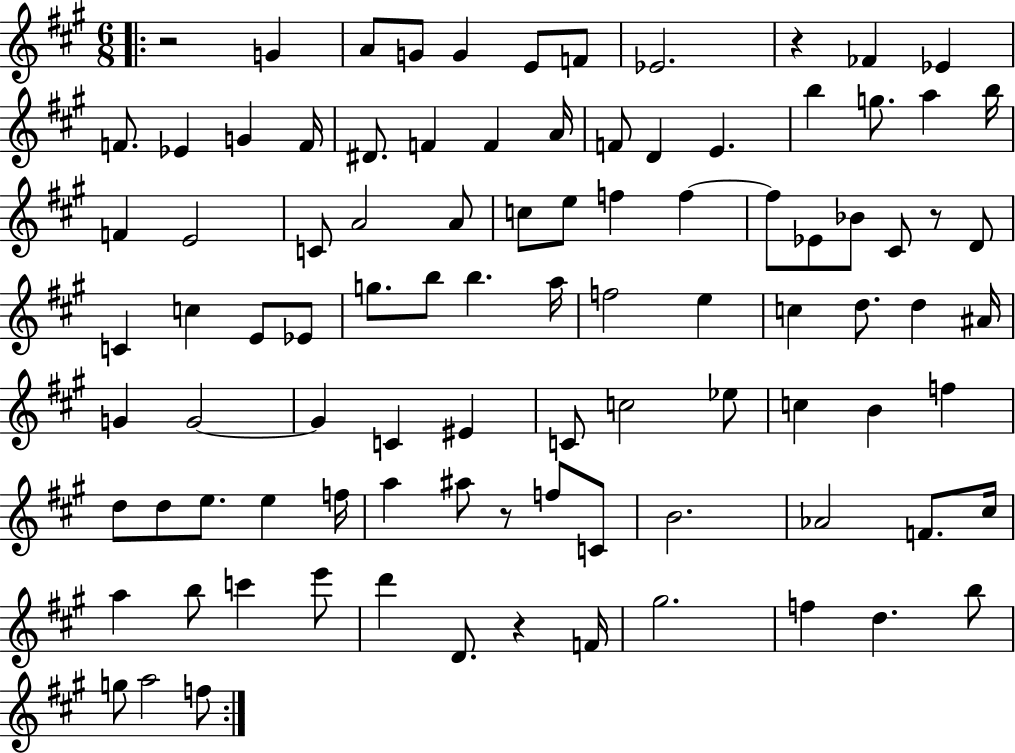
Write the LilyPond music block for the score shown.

{
  \clef treble
  \numericTimeSignature
  \time 6/8
  \key a \major
  \repeat volta 2 { \bar ".|:" r2 g'4 | a'8 g'8 g'4 e'8 f'8 | ees'2. | r4 fes'4 ees'4 | \break f'8. ees'4 g'4 f'16 | dis'8. f'4 f'4 a'16 | f'8 d'4 e'4. | b''4 g''8. a''4 b''16 | \break f'4 e'2 | c'8 a'2 a'8 | c''8 e''8 f''4 f''4~ | f''8 ees'8 bes'8 cis'8 r8 d'8 | \break c'4 c''4 e'8 ees'8 | g''8. b''8 b''4. a''16 | f''2 e''4 | c''4 d''8. d''4 ais'16 | \break g'4 g'2~ | g'4 c'4 eis'4 | c'8 c''2 ees''8 | c''4 b'4 f''4 | \break d''8 d''8 e''8. e''4 f''16 | a''4 ais''8 r8 f''8 c'8 | b'2. | aes'2 f'8. cis''16 | \break a''4 b''8 c'''4 e'''8 | d'''4 d'8. r4 f'16 | gis''2. | f''4 d''4. b''8 | \break g''8 a''2 f''8 | }
}